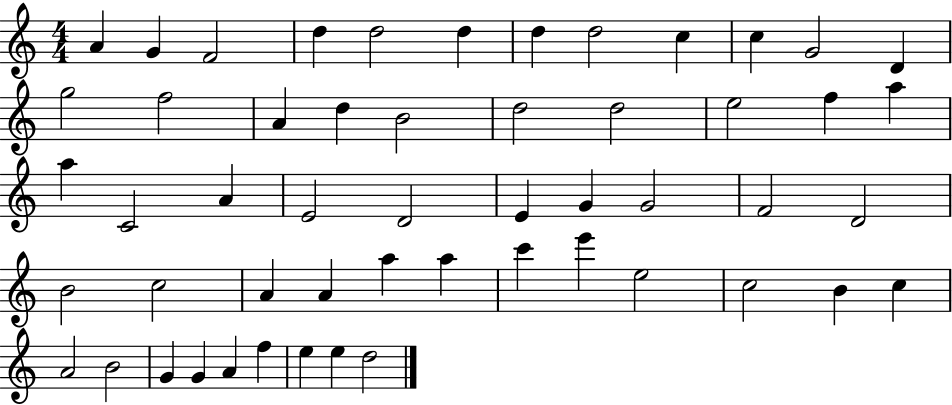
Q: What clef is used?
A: treble